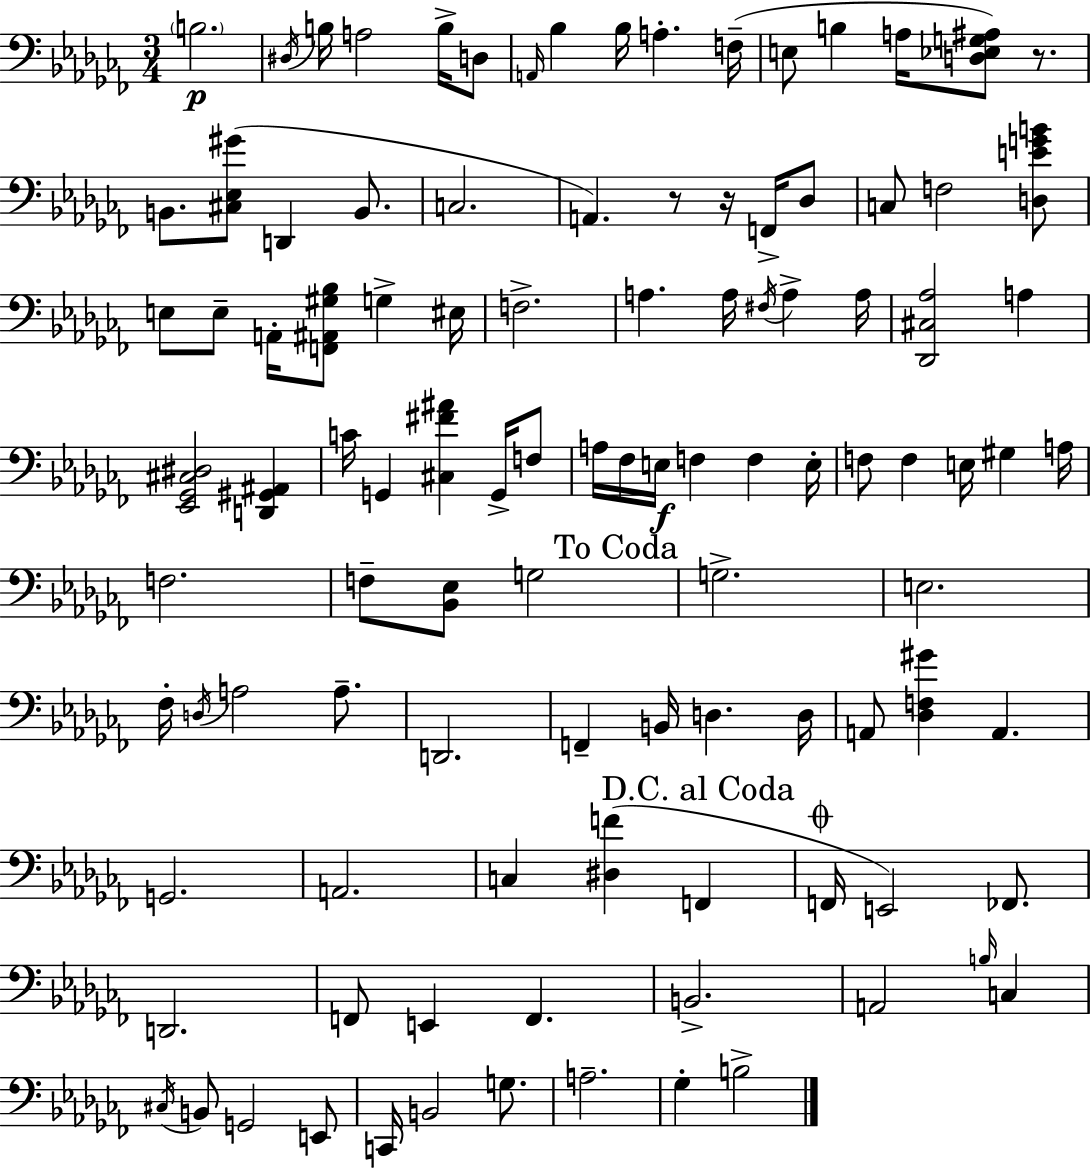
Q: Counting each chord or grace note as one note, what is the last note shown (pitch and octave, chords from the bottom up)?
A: B3